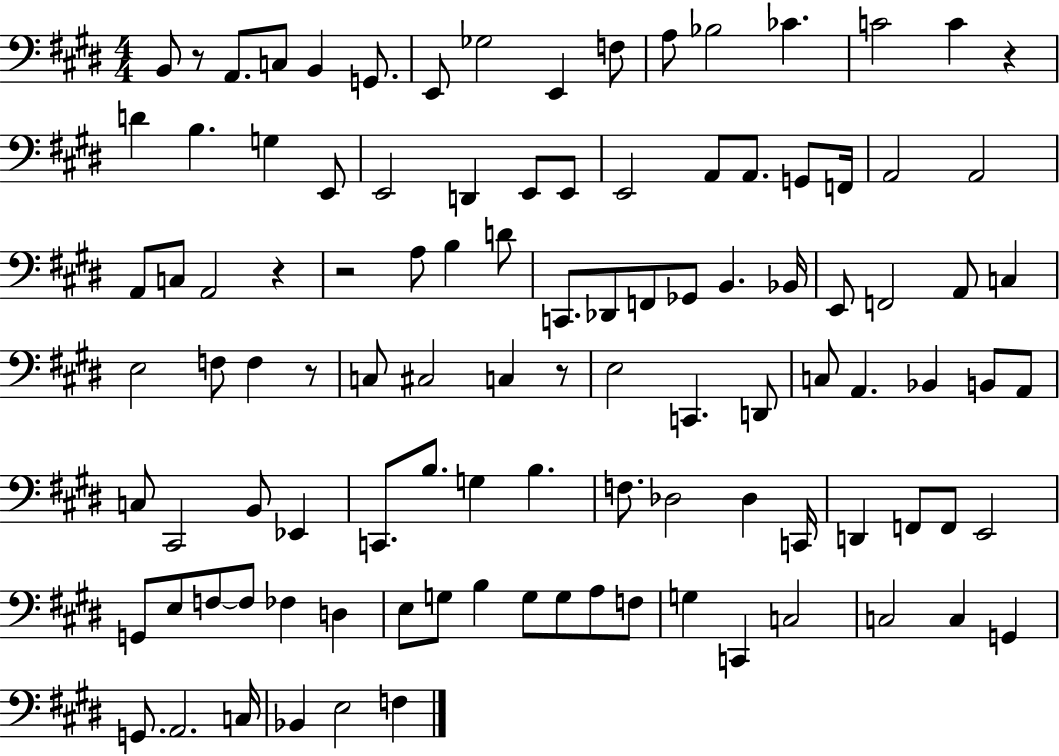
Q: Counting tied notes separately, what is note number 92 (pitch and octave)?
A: C3